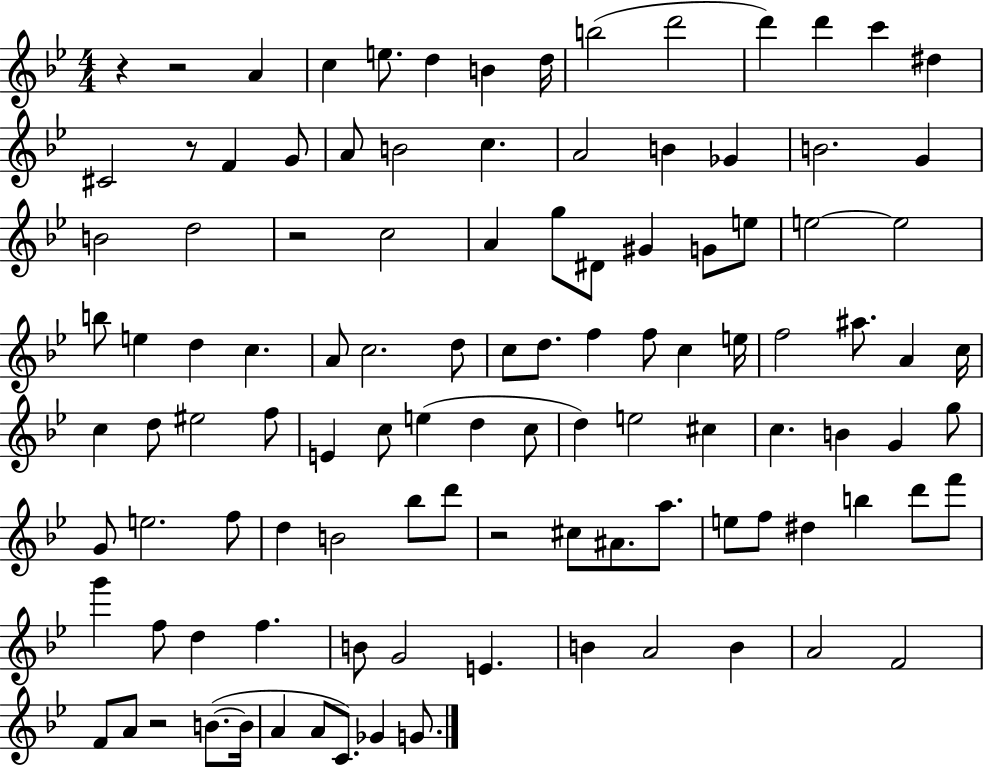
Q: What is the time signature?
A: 4/4